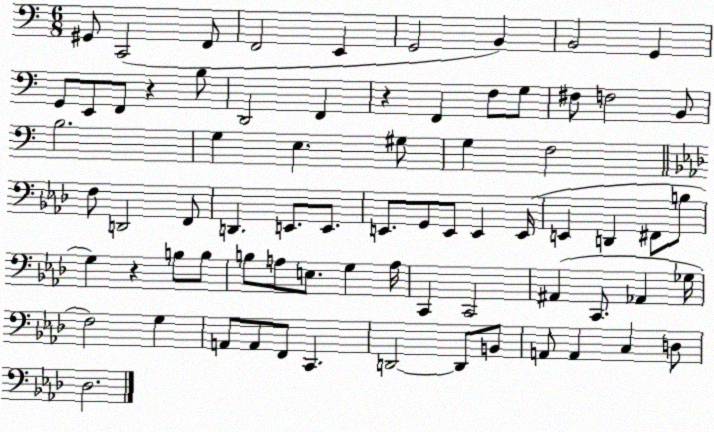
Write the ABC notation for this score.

X:1
T:
M:6/8
L:1/8
K:C clef=bass
^G,, (C,,4 F,, | F,,4 E,,2 | G,,4 B,,2) | B,,4 G,,2 |
G,, E,, F,, z2 B, | D,,4 F,,2 | z2 F,,2 F, G, | ^F, =F,4 B,, |
B,6 | G,2 E,3 ^G, | G,2 F,4 ||
K:Ab clef=bass
F, =D,,4 F,, | =D,,3 =E,,3/2 =E,,3/2 | =E,,3/2 G,, =E,, =E,,2 (=E,,/2 | =E,,2 =D,,2 ^F,, =B, |
G,2) z2 =B, =B, | =B, =A, =E,3/2 G,2 =A,/2 | C,,2 C,,4 | (^A,,2 C,,3/2 _A,,2 _G,/2 |
F,4) G,2 | =A,, =A,, F,, C,,3 | =D,,4- =D,, =B,, | =A,, =A,,2 C,2 =D, |
D,6 |]